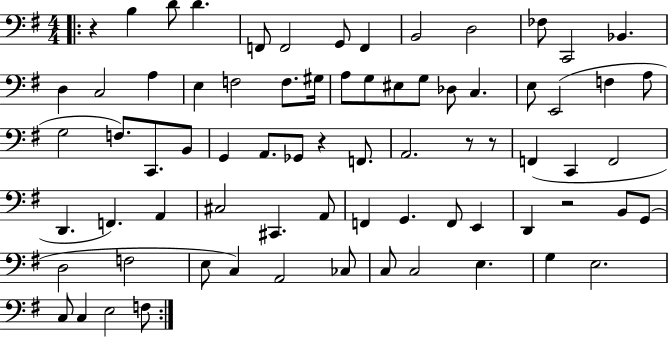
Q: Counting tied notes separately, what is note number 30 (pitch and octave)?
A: G3